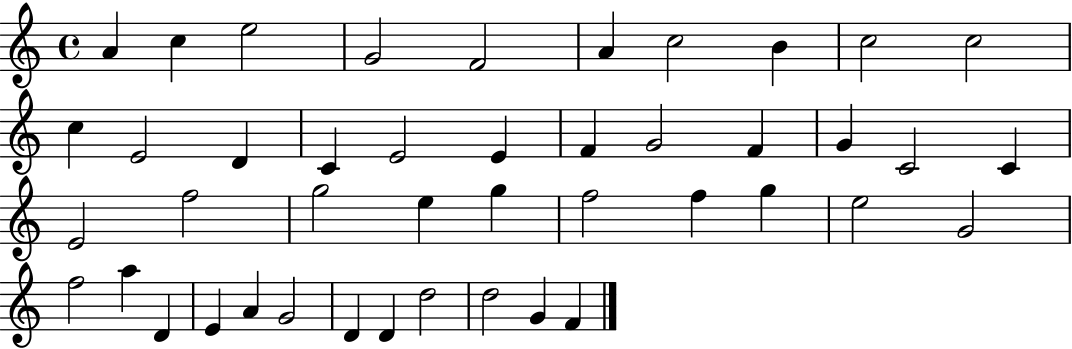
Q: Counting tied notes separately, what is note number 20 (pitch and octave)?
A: G4